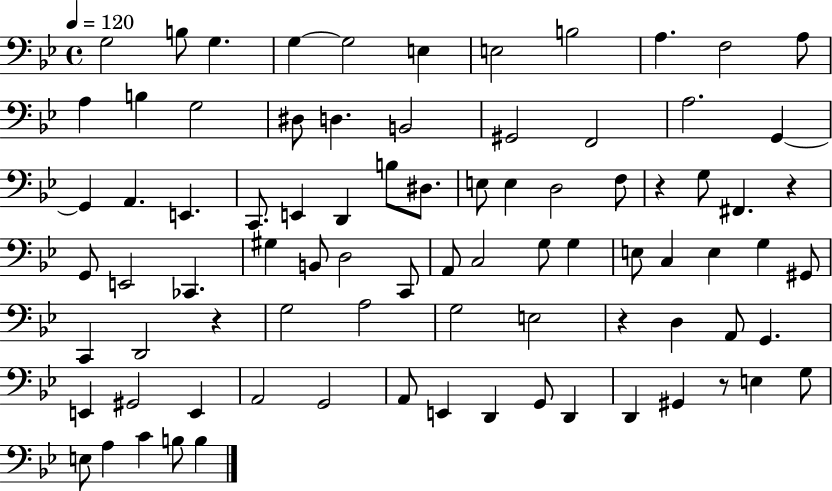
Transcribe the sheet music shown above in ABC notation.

X:1
T:
M:C
L:1/8
Q:1/4=120
K:Bb clef=bass
G,4 =B, G,3 | G,2- G,4 =E,2 | =E,4 =B,4 | A,3 F,4 A, |
A,2 =B,2 G,4 | ^D, =D,3 =B,,4 | ^G,,4 F,,4 | A,6 G,,2- |
G,,2 A,,3 =E,,3 | C,,3/2 =E,,2 D,,2 =B, ^D,3/2 | =E, =E,2 D,4 F, | z2 G, ^F,,3 z2 |
G,, =E,,4 _C,,3 | ^G,2 =B,, D,4 C,, | A,, C,4 G, G,2 | =E, C,2 =E,2 G,2 ^G,, |
C,,2 D,,4 z2 | G,4 A,4 | G,4 =E,4 | z2 D,2 A,, G,,3 |
=E,,2 ^G,,4 =E,,2 | A,,4 G,,4 | A,, =E,,2 D,,2 G,, D,,2 | D,,2 ^G,,2 z =E,2 =G, |
=E, A,2 C2 =B, =B,2 |]